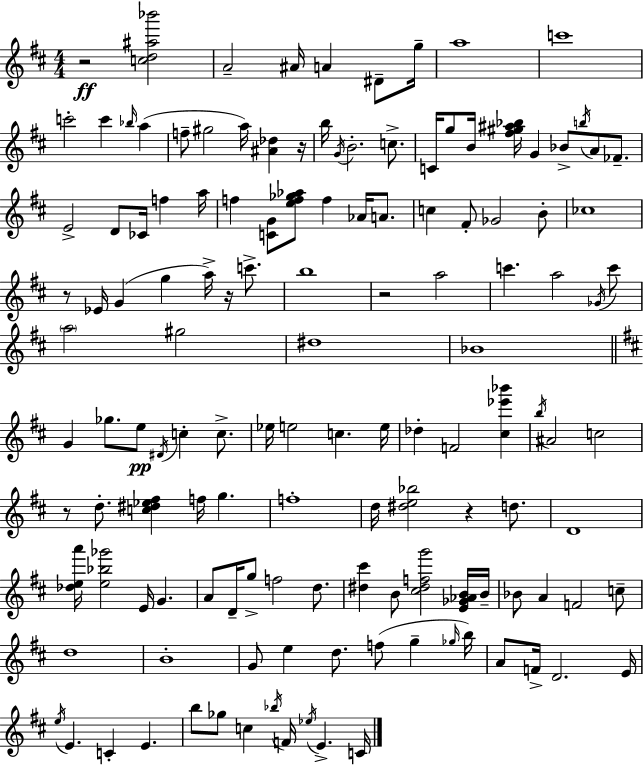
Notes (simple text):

R/h [C5,D5,A#5,Bb6]/h A4/h A#4/s A4/q D#4/e G5/s A5/w C6/w C6/h C6/q {Bb5/s} A5/q F5/e G#5/h A5/s [A#4,Db5]/q R/s B5/s {G4/s} B4/h. C5/e. C4/s G5/e B4/s [F#5,G#5,A#5,Bb5]/s G4/q Bb4/e {B5/s} A4/e Fb4/e. E4/h D4/e Cb4/s F5/q A5/s F5/q [C4,G4]/e [E5,F5,Gb5,Ab5]/e F5/q Ab4/s A4/e. C5/q F#4/e Gb4/h B4/e Cb5/w R/e Eb4/s G4/q G5/q A5/s R/s C6/e. B5/w R/h A5/h C6/q. A5/h {Gb4/s} C6/e A5/h G#5/h D#5/w Bb4/w G4/q Gb5/e. E5/e {D#4/s} C5/q C5/e. Eb5/s E5/h C5/q. E5/s Db5/q F4/h [C#5,Eb6,Bb6]/q {B5/s} A#4/h C5/h R/e D5/e. [C5,D#5,Eb5,F#5]/q F5/s G5/q. F5/w D5/s [D#5,E5,Bb5]/h R/q D5/e. D4/w [Db5,E5,A6]/s [E5,Bb5,Gb6]/h E4/s G4/q. A4/e D4/s G5/e F5/h D5/e. [D#5,C#6]/q B4/e [C#5,D#5,F5,G6]/h [E4,Gb4,Ab4,B4]/s B4/s Bb4/e A4/q F4/h C5/e D5/w B4/w G4/e E5/q D5/e. F5/e G5/q {Gb5/s} B5/s A4/e F4/s D4/h. E4/s {E5/s} E4/q. C4/q E4/q. B5/e Gb5/e C5/q {Bb5/s} F4/s {Eb5/s} E4/q. C4/s